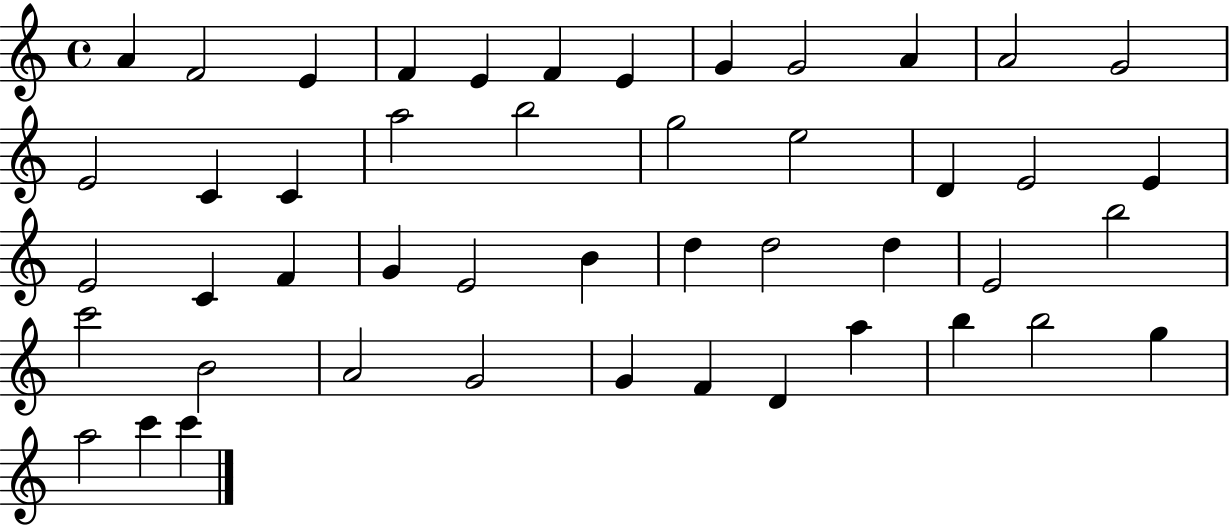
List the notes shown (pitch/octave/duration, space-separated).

A4/q F4/h E4/q F4/q E4/q F4/q E4/q G4/q G4/h A4/q A4/h G4/h E4/h C4/q C4/q A5/h B5/h G5/h E5/h D4/q E4/h E4/q E4/h C4/q F4/q G4/q E4/h B4/q D5/q D5/h D5/q E4/h B5/h C6/h B4/h A4/h G4/h G4/q F4/q D4/q A5/q B5/q B5/h G5/q A5/h C6/q C6/q